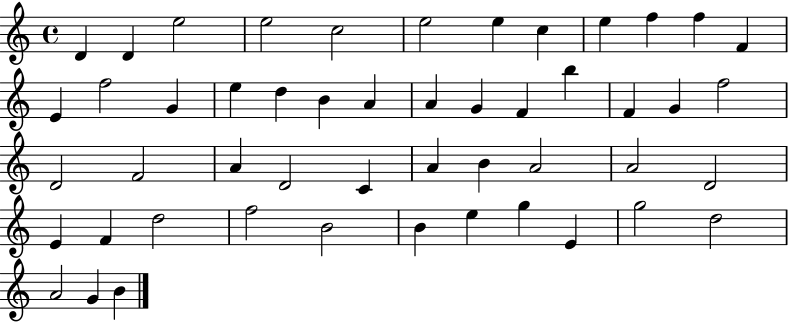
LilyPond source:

{
  \clef treble
  \time 4/4
  \defaultTimeSignature
  \key c \major
  d'4 d'4 e''2 | e''2 c''2 | e''2 e''4 c''4 | e''4 f''4 f''4 f'4 | \break e'4 f''2 g'4 | e''4 d''4 b'4 a'4 | a'4 g'4 f'4 b''4 | f'4 g'4 f''2 | \break d'2 f'2 | a'4 d'2 c'4 | a'4 b'4 a'2 | a'2 d'2 | \break e'4 f'4 d''2 | f''2 b'2 | b'4 e''4 g''4 e'4 | g''2 d''2 | \break a'2 g'4 b'4 | \bar "|."
}